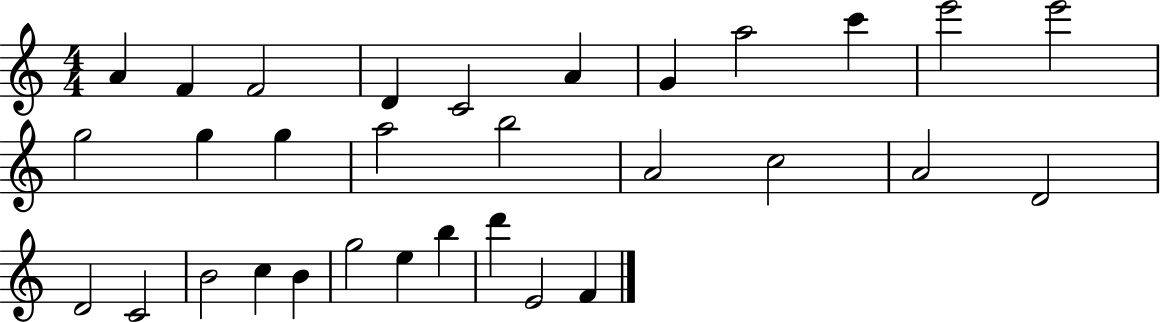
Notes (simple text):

A4/q F4/q F4/h D4/q C4/h A4/q G4/q A5/h C6/q E6/h E6/h G5/h G5/q G5/q A5/h B5/h A4/h C5/h A4/h D4/h D4/h C4/h B4/h C5/q B4/q G5/h E5/q B5/q D6/q E4/h F4/q